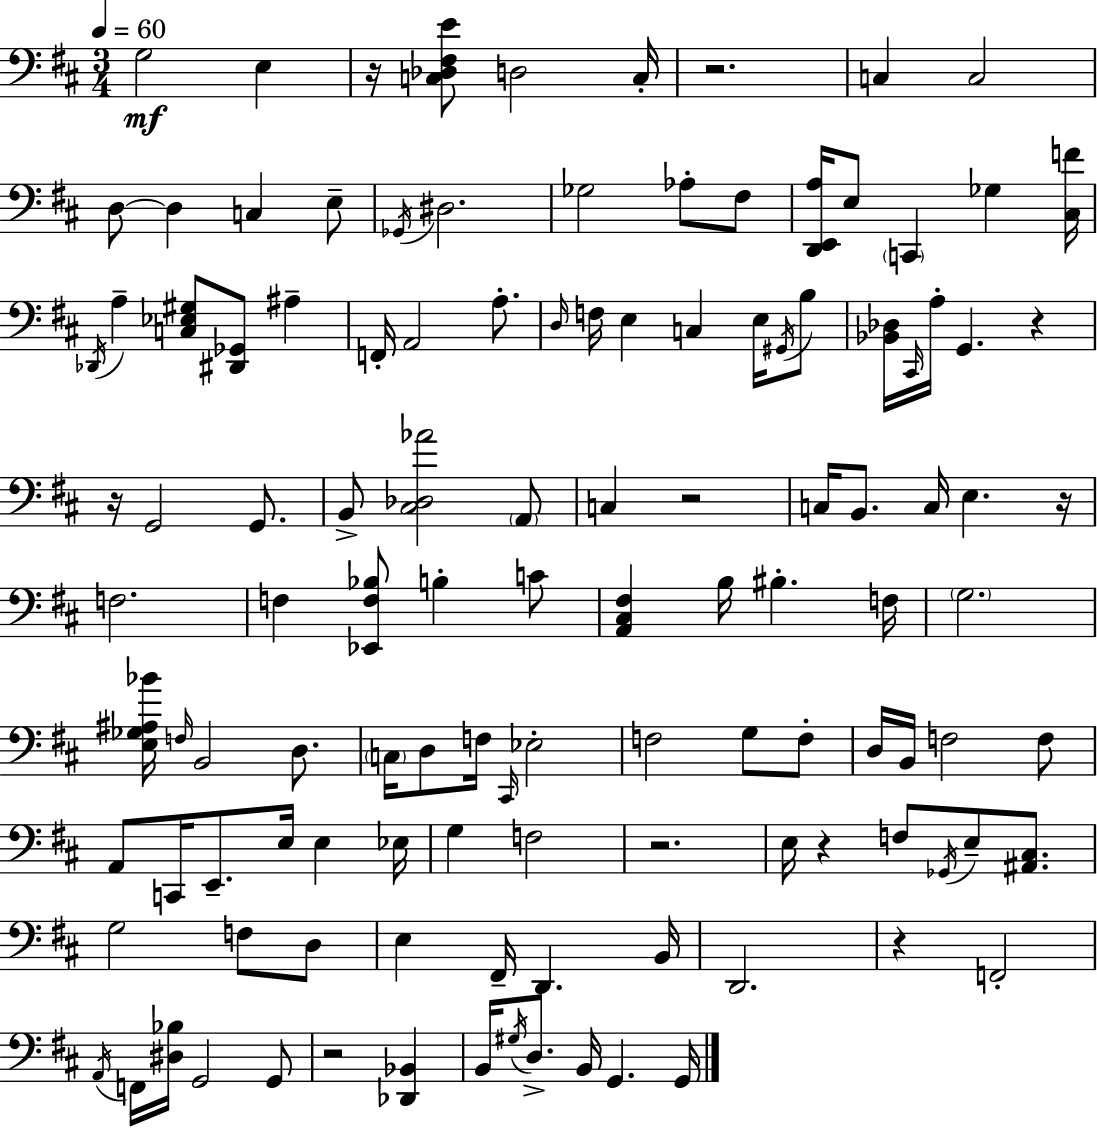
G3/h E3/q R/s [C3,Db3,F#3,E4]/e D3/h C3/s R/h. C3/q C3/h D3/e D3/q C3/q E3/e {Gb2/s} D#3/h. Gb3/h Ab3/e F#3/e [D2,E2,A3]/s E3/e C2/q Gb3/q [C#3,F4]/s {Db2/s} A3/q [C3,Eb3,G#3]/e [D#2,Gb2]/e A#3/q F2/s A2/h A3/e. {D3/s} F3/s E3/q C3/q E3/s {G#2/s} B3/e [Bb2,Db3]/s {C#2/s} A3/s G2/q. R/q R/s G2/h G2/e. B2/e [C#3,Db3,Ab4]/h A2/e C3/q R/h C3/s B2/e. C3/s E3/q. R/s F3/h. F3/q [Eb2,F3,Bb3]/e B3/q C4/e [A2,C#3,F#3]/q B3/s B#3/q. F3/s G3/h. [E3,Gb3,A#3,Bb4]/s {F3/s} B2/h D3/e. C3/s D3/e F3/s {C#2/s} Eb3/h F3/h G3/e F3/e D3/s B2/s F3/h F3/e A2/e C2/s E2/e. E3/s E3/q Eb3/s G3/q F3/h R/h. E3/s R/q F3/e {Gb2/s} E3/e [A#2,C#3]/e. G3/h F3/e D3/e E3/q F#2/s D2/q. B2/s D2/h. R/q F2/h {A2/s} F2/s [D#3,Bb3]/s G2/h G2/e R/h [Db2,Bb2]/q B2/s {G#3/s} D3/e. B2/s G2/q. G2/s